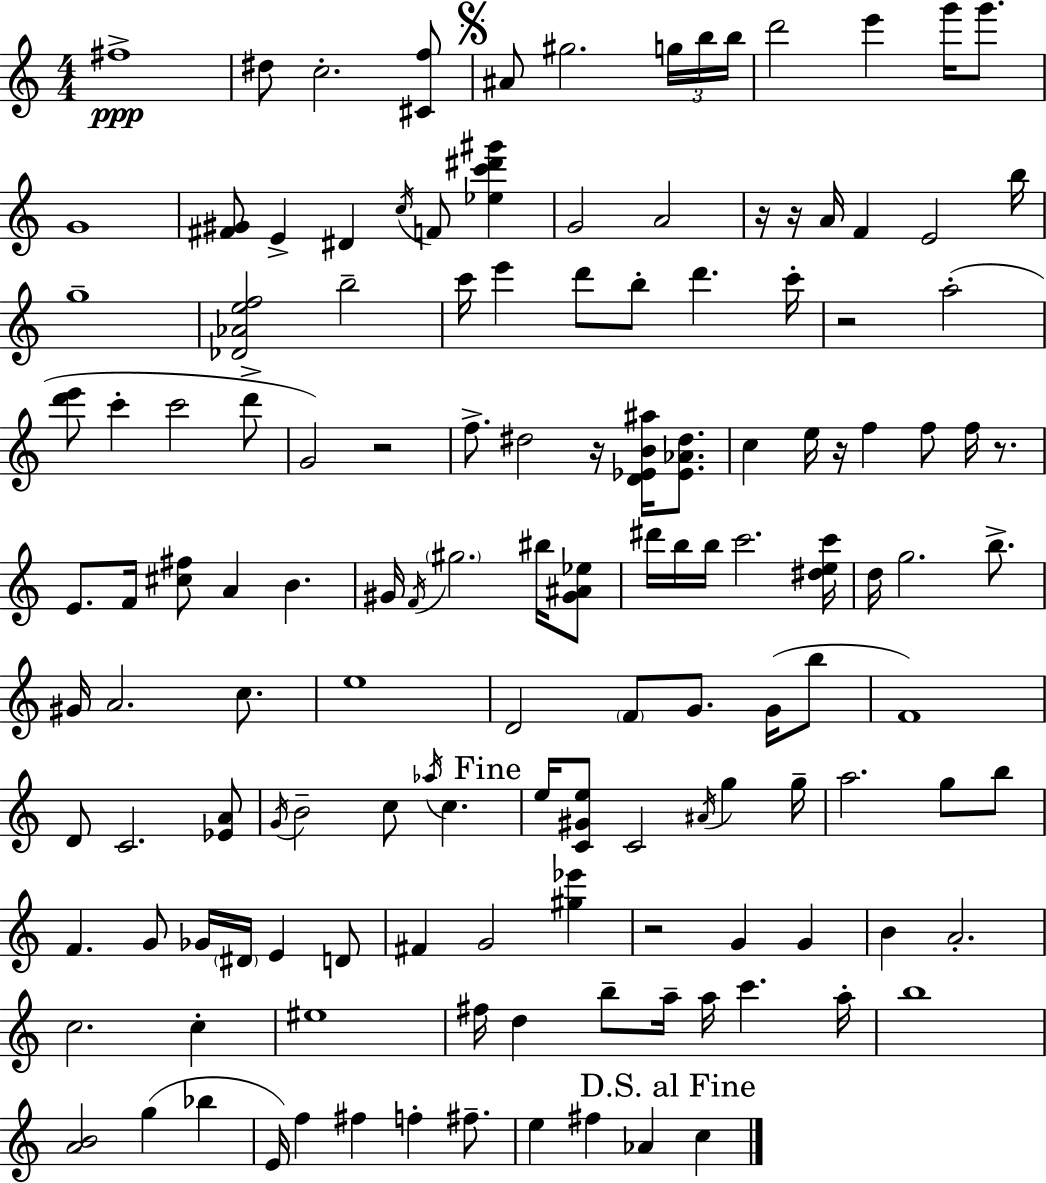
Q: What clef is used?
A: treble